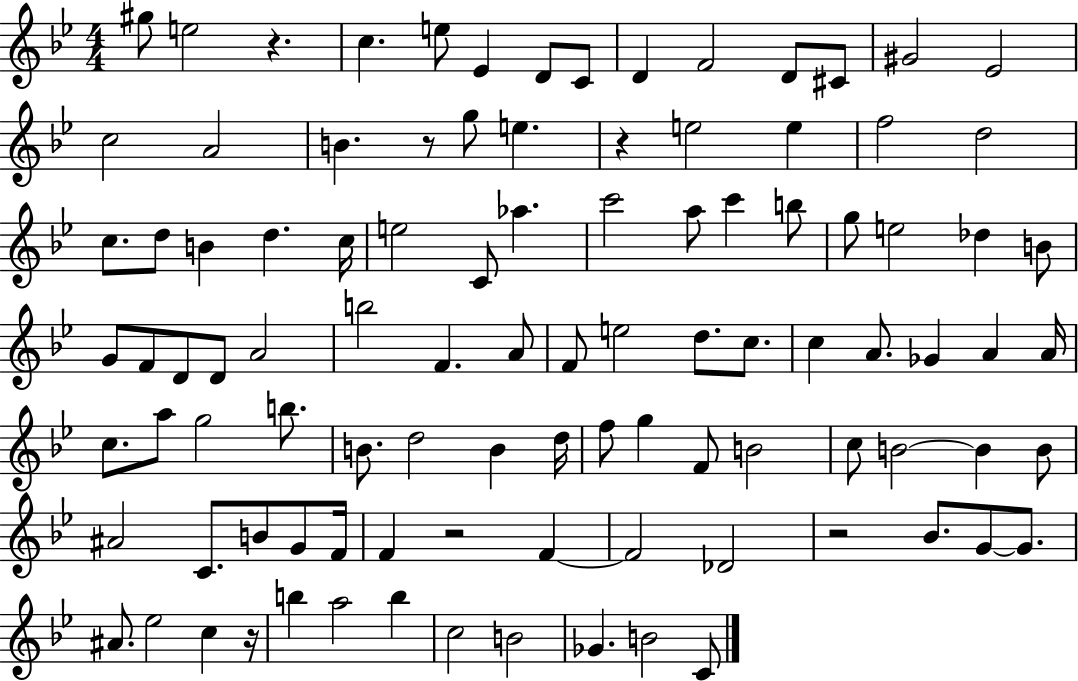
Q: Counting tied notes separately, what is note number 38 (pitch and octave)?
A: B4